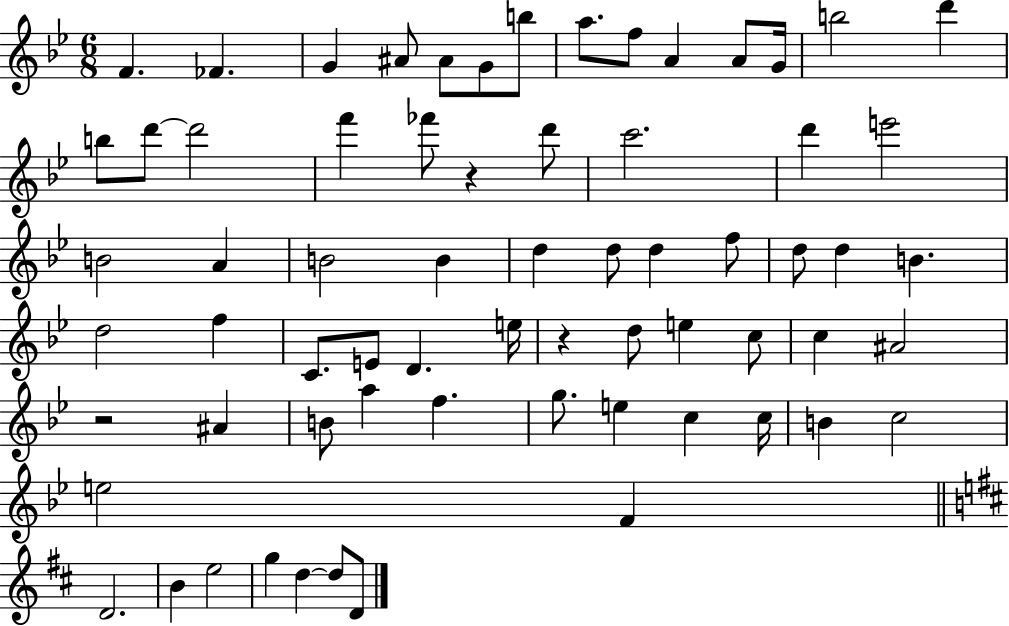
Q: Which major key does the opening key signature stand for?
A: Bb major